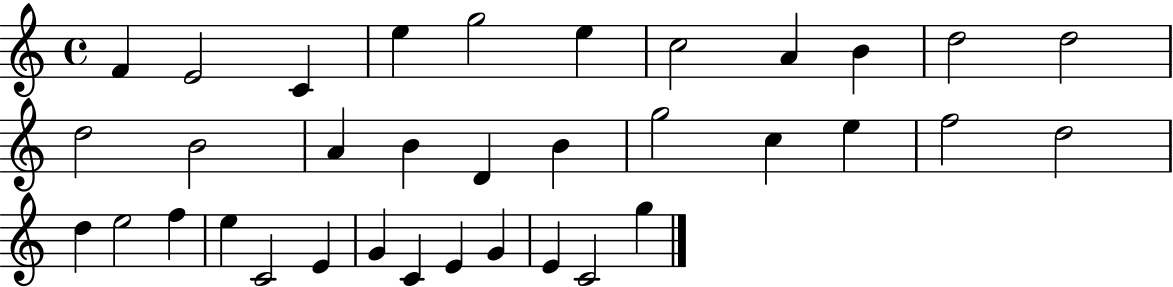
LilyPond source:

{
  \clef treble
  \time 4/4
  \defaultTimeSignature
  \key c \major
  f'4 e'2 c'4 | e''4 g''2 e''4 | c''2 a'4 b'4 | d''2 d''2 | \break d''2 b'2 | a'4 b'4 d'4 b'4 | g''2 c''4 e''4 | f''2 d''2 | \break d''4 e''2 f''4 | e''4 c'2 e'4 | g'4 c'4 e'4 g'4 | e'4 c'2 g''4 | \break \bar "|."
}